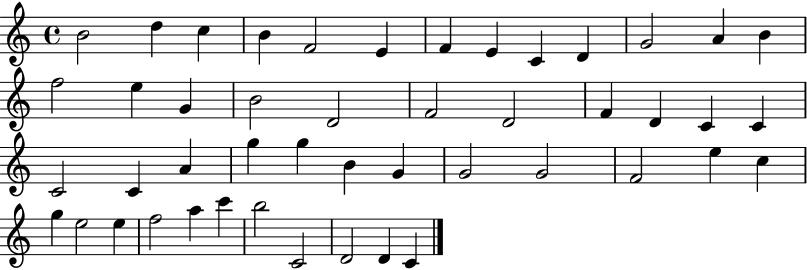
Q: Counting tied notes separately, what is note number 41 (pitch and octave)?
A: A5